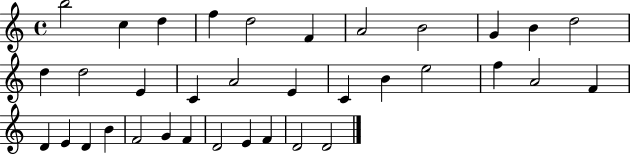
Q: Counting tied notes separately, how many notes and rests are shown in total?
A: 35